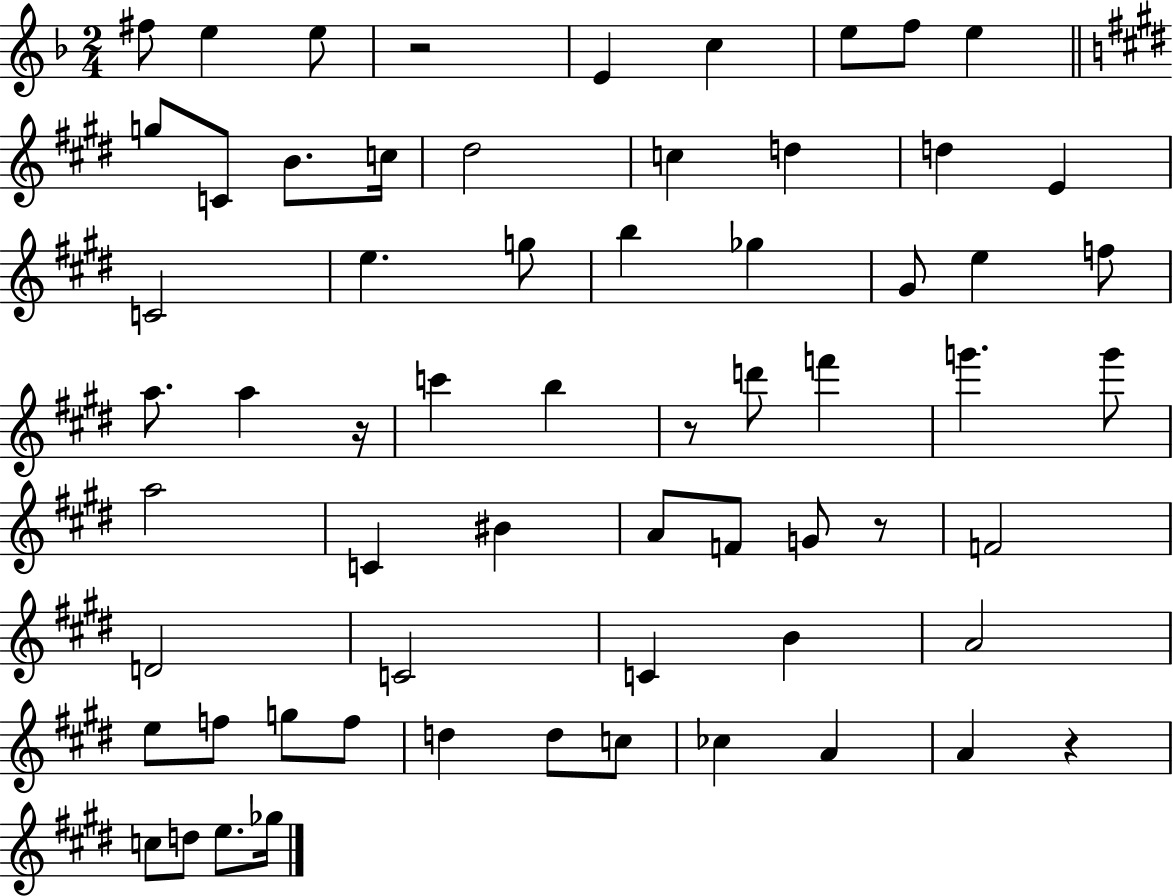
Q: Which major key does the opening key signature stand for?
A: F major